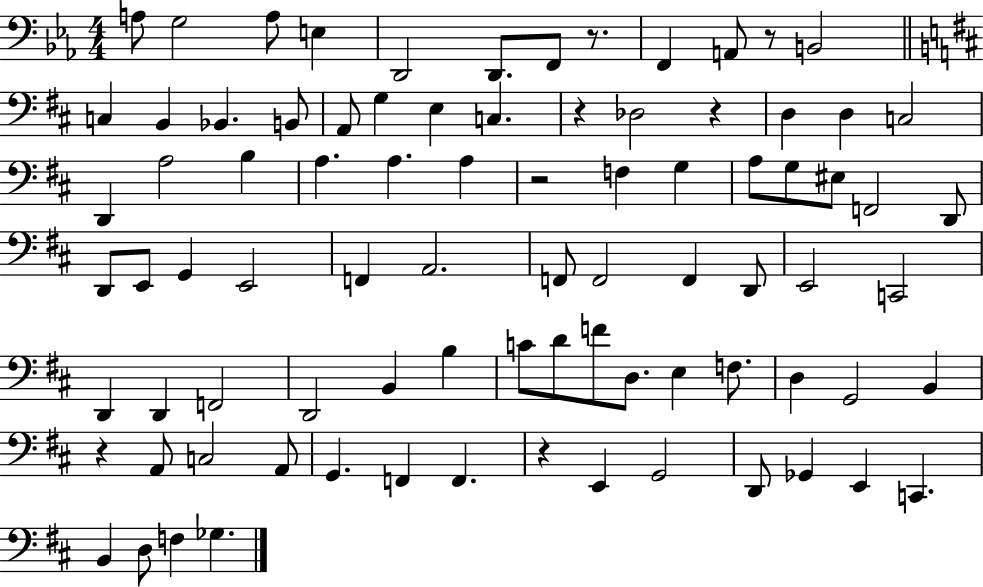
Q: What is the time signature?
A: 4/4